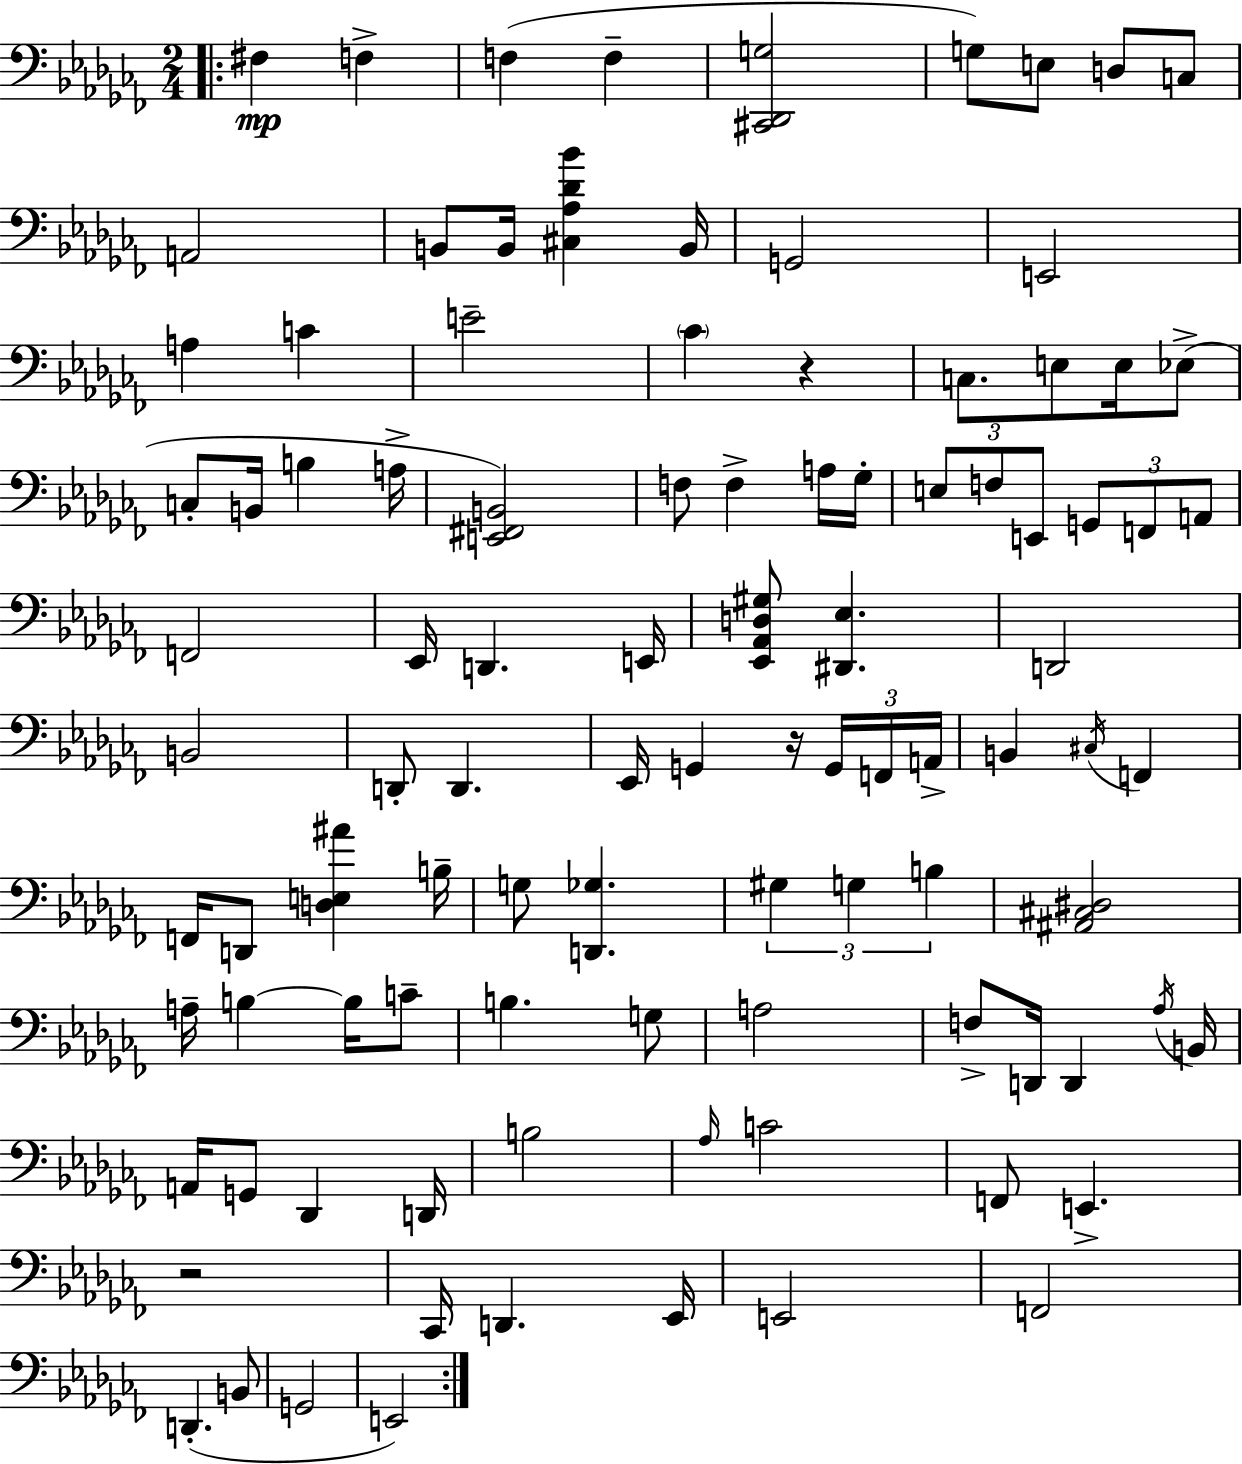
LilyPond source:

{
  \clef bass
  \numericTimeSignature
  \time 2/4
  \key aes \minor
  \repeat volta 2 { \bar ".|:" fis4\mp f4-> | f4( f4-- | <cis, des, g>2 | g8) e8 d8 c8 | \break a,2 | b,8 b,16 <cis aes des' bes'>4 b,16 | g,2 | e,2 | \break a4 c'4 | e'2-- | \parenthesize ces'4 r4 | c8. e8 e16 ees8->( | \break c8-. b,16 b4 a16-> | <e, fis, b,>2) | f8 f4-> a16 ges16-. | \tuplet 3/2 { e8 f8 e,8 } \tuplet 3/2 { g,8 f,8 a,8 } | \break f,2 | ees,16 d,4. e,16 | <ees, aes, d gis>8 <dis, ees>4. | d,2 | \break b,2 | d,8-. d,4. | ees,16 g,4 r16 \tuplet 3/2 { g,16 f,16 a,16-> } | b,4 \acciaccatura { cis16 } f,4 | \break f,16 d,8 <d e ais'>4 b16-- | g8 <d, ges>4. | \tuplet 3/2 { gis4 g4 b4 } | <ais, cis dis>2 | \break a16-- b4~ b16 c'8-- | b4. g8 | a2 | f8-> d,16 d,4 \acciaccatura { aes16 } b,16 | \break a,16 g,8 des,4 d,16 | b2 | \grace { aes16 } c'2 | f,8 e,4.-> | \break r2 | ces,16 d,4. ees,16 | e,2 | f,2 | \break d,4.-.( b,8 | g,2 | e,2) | }
}